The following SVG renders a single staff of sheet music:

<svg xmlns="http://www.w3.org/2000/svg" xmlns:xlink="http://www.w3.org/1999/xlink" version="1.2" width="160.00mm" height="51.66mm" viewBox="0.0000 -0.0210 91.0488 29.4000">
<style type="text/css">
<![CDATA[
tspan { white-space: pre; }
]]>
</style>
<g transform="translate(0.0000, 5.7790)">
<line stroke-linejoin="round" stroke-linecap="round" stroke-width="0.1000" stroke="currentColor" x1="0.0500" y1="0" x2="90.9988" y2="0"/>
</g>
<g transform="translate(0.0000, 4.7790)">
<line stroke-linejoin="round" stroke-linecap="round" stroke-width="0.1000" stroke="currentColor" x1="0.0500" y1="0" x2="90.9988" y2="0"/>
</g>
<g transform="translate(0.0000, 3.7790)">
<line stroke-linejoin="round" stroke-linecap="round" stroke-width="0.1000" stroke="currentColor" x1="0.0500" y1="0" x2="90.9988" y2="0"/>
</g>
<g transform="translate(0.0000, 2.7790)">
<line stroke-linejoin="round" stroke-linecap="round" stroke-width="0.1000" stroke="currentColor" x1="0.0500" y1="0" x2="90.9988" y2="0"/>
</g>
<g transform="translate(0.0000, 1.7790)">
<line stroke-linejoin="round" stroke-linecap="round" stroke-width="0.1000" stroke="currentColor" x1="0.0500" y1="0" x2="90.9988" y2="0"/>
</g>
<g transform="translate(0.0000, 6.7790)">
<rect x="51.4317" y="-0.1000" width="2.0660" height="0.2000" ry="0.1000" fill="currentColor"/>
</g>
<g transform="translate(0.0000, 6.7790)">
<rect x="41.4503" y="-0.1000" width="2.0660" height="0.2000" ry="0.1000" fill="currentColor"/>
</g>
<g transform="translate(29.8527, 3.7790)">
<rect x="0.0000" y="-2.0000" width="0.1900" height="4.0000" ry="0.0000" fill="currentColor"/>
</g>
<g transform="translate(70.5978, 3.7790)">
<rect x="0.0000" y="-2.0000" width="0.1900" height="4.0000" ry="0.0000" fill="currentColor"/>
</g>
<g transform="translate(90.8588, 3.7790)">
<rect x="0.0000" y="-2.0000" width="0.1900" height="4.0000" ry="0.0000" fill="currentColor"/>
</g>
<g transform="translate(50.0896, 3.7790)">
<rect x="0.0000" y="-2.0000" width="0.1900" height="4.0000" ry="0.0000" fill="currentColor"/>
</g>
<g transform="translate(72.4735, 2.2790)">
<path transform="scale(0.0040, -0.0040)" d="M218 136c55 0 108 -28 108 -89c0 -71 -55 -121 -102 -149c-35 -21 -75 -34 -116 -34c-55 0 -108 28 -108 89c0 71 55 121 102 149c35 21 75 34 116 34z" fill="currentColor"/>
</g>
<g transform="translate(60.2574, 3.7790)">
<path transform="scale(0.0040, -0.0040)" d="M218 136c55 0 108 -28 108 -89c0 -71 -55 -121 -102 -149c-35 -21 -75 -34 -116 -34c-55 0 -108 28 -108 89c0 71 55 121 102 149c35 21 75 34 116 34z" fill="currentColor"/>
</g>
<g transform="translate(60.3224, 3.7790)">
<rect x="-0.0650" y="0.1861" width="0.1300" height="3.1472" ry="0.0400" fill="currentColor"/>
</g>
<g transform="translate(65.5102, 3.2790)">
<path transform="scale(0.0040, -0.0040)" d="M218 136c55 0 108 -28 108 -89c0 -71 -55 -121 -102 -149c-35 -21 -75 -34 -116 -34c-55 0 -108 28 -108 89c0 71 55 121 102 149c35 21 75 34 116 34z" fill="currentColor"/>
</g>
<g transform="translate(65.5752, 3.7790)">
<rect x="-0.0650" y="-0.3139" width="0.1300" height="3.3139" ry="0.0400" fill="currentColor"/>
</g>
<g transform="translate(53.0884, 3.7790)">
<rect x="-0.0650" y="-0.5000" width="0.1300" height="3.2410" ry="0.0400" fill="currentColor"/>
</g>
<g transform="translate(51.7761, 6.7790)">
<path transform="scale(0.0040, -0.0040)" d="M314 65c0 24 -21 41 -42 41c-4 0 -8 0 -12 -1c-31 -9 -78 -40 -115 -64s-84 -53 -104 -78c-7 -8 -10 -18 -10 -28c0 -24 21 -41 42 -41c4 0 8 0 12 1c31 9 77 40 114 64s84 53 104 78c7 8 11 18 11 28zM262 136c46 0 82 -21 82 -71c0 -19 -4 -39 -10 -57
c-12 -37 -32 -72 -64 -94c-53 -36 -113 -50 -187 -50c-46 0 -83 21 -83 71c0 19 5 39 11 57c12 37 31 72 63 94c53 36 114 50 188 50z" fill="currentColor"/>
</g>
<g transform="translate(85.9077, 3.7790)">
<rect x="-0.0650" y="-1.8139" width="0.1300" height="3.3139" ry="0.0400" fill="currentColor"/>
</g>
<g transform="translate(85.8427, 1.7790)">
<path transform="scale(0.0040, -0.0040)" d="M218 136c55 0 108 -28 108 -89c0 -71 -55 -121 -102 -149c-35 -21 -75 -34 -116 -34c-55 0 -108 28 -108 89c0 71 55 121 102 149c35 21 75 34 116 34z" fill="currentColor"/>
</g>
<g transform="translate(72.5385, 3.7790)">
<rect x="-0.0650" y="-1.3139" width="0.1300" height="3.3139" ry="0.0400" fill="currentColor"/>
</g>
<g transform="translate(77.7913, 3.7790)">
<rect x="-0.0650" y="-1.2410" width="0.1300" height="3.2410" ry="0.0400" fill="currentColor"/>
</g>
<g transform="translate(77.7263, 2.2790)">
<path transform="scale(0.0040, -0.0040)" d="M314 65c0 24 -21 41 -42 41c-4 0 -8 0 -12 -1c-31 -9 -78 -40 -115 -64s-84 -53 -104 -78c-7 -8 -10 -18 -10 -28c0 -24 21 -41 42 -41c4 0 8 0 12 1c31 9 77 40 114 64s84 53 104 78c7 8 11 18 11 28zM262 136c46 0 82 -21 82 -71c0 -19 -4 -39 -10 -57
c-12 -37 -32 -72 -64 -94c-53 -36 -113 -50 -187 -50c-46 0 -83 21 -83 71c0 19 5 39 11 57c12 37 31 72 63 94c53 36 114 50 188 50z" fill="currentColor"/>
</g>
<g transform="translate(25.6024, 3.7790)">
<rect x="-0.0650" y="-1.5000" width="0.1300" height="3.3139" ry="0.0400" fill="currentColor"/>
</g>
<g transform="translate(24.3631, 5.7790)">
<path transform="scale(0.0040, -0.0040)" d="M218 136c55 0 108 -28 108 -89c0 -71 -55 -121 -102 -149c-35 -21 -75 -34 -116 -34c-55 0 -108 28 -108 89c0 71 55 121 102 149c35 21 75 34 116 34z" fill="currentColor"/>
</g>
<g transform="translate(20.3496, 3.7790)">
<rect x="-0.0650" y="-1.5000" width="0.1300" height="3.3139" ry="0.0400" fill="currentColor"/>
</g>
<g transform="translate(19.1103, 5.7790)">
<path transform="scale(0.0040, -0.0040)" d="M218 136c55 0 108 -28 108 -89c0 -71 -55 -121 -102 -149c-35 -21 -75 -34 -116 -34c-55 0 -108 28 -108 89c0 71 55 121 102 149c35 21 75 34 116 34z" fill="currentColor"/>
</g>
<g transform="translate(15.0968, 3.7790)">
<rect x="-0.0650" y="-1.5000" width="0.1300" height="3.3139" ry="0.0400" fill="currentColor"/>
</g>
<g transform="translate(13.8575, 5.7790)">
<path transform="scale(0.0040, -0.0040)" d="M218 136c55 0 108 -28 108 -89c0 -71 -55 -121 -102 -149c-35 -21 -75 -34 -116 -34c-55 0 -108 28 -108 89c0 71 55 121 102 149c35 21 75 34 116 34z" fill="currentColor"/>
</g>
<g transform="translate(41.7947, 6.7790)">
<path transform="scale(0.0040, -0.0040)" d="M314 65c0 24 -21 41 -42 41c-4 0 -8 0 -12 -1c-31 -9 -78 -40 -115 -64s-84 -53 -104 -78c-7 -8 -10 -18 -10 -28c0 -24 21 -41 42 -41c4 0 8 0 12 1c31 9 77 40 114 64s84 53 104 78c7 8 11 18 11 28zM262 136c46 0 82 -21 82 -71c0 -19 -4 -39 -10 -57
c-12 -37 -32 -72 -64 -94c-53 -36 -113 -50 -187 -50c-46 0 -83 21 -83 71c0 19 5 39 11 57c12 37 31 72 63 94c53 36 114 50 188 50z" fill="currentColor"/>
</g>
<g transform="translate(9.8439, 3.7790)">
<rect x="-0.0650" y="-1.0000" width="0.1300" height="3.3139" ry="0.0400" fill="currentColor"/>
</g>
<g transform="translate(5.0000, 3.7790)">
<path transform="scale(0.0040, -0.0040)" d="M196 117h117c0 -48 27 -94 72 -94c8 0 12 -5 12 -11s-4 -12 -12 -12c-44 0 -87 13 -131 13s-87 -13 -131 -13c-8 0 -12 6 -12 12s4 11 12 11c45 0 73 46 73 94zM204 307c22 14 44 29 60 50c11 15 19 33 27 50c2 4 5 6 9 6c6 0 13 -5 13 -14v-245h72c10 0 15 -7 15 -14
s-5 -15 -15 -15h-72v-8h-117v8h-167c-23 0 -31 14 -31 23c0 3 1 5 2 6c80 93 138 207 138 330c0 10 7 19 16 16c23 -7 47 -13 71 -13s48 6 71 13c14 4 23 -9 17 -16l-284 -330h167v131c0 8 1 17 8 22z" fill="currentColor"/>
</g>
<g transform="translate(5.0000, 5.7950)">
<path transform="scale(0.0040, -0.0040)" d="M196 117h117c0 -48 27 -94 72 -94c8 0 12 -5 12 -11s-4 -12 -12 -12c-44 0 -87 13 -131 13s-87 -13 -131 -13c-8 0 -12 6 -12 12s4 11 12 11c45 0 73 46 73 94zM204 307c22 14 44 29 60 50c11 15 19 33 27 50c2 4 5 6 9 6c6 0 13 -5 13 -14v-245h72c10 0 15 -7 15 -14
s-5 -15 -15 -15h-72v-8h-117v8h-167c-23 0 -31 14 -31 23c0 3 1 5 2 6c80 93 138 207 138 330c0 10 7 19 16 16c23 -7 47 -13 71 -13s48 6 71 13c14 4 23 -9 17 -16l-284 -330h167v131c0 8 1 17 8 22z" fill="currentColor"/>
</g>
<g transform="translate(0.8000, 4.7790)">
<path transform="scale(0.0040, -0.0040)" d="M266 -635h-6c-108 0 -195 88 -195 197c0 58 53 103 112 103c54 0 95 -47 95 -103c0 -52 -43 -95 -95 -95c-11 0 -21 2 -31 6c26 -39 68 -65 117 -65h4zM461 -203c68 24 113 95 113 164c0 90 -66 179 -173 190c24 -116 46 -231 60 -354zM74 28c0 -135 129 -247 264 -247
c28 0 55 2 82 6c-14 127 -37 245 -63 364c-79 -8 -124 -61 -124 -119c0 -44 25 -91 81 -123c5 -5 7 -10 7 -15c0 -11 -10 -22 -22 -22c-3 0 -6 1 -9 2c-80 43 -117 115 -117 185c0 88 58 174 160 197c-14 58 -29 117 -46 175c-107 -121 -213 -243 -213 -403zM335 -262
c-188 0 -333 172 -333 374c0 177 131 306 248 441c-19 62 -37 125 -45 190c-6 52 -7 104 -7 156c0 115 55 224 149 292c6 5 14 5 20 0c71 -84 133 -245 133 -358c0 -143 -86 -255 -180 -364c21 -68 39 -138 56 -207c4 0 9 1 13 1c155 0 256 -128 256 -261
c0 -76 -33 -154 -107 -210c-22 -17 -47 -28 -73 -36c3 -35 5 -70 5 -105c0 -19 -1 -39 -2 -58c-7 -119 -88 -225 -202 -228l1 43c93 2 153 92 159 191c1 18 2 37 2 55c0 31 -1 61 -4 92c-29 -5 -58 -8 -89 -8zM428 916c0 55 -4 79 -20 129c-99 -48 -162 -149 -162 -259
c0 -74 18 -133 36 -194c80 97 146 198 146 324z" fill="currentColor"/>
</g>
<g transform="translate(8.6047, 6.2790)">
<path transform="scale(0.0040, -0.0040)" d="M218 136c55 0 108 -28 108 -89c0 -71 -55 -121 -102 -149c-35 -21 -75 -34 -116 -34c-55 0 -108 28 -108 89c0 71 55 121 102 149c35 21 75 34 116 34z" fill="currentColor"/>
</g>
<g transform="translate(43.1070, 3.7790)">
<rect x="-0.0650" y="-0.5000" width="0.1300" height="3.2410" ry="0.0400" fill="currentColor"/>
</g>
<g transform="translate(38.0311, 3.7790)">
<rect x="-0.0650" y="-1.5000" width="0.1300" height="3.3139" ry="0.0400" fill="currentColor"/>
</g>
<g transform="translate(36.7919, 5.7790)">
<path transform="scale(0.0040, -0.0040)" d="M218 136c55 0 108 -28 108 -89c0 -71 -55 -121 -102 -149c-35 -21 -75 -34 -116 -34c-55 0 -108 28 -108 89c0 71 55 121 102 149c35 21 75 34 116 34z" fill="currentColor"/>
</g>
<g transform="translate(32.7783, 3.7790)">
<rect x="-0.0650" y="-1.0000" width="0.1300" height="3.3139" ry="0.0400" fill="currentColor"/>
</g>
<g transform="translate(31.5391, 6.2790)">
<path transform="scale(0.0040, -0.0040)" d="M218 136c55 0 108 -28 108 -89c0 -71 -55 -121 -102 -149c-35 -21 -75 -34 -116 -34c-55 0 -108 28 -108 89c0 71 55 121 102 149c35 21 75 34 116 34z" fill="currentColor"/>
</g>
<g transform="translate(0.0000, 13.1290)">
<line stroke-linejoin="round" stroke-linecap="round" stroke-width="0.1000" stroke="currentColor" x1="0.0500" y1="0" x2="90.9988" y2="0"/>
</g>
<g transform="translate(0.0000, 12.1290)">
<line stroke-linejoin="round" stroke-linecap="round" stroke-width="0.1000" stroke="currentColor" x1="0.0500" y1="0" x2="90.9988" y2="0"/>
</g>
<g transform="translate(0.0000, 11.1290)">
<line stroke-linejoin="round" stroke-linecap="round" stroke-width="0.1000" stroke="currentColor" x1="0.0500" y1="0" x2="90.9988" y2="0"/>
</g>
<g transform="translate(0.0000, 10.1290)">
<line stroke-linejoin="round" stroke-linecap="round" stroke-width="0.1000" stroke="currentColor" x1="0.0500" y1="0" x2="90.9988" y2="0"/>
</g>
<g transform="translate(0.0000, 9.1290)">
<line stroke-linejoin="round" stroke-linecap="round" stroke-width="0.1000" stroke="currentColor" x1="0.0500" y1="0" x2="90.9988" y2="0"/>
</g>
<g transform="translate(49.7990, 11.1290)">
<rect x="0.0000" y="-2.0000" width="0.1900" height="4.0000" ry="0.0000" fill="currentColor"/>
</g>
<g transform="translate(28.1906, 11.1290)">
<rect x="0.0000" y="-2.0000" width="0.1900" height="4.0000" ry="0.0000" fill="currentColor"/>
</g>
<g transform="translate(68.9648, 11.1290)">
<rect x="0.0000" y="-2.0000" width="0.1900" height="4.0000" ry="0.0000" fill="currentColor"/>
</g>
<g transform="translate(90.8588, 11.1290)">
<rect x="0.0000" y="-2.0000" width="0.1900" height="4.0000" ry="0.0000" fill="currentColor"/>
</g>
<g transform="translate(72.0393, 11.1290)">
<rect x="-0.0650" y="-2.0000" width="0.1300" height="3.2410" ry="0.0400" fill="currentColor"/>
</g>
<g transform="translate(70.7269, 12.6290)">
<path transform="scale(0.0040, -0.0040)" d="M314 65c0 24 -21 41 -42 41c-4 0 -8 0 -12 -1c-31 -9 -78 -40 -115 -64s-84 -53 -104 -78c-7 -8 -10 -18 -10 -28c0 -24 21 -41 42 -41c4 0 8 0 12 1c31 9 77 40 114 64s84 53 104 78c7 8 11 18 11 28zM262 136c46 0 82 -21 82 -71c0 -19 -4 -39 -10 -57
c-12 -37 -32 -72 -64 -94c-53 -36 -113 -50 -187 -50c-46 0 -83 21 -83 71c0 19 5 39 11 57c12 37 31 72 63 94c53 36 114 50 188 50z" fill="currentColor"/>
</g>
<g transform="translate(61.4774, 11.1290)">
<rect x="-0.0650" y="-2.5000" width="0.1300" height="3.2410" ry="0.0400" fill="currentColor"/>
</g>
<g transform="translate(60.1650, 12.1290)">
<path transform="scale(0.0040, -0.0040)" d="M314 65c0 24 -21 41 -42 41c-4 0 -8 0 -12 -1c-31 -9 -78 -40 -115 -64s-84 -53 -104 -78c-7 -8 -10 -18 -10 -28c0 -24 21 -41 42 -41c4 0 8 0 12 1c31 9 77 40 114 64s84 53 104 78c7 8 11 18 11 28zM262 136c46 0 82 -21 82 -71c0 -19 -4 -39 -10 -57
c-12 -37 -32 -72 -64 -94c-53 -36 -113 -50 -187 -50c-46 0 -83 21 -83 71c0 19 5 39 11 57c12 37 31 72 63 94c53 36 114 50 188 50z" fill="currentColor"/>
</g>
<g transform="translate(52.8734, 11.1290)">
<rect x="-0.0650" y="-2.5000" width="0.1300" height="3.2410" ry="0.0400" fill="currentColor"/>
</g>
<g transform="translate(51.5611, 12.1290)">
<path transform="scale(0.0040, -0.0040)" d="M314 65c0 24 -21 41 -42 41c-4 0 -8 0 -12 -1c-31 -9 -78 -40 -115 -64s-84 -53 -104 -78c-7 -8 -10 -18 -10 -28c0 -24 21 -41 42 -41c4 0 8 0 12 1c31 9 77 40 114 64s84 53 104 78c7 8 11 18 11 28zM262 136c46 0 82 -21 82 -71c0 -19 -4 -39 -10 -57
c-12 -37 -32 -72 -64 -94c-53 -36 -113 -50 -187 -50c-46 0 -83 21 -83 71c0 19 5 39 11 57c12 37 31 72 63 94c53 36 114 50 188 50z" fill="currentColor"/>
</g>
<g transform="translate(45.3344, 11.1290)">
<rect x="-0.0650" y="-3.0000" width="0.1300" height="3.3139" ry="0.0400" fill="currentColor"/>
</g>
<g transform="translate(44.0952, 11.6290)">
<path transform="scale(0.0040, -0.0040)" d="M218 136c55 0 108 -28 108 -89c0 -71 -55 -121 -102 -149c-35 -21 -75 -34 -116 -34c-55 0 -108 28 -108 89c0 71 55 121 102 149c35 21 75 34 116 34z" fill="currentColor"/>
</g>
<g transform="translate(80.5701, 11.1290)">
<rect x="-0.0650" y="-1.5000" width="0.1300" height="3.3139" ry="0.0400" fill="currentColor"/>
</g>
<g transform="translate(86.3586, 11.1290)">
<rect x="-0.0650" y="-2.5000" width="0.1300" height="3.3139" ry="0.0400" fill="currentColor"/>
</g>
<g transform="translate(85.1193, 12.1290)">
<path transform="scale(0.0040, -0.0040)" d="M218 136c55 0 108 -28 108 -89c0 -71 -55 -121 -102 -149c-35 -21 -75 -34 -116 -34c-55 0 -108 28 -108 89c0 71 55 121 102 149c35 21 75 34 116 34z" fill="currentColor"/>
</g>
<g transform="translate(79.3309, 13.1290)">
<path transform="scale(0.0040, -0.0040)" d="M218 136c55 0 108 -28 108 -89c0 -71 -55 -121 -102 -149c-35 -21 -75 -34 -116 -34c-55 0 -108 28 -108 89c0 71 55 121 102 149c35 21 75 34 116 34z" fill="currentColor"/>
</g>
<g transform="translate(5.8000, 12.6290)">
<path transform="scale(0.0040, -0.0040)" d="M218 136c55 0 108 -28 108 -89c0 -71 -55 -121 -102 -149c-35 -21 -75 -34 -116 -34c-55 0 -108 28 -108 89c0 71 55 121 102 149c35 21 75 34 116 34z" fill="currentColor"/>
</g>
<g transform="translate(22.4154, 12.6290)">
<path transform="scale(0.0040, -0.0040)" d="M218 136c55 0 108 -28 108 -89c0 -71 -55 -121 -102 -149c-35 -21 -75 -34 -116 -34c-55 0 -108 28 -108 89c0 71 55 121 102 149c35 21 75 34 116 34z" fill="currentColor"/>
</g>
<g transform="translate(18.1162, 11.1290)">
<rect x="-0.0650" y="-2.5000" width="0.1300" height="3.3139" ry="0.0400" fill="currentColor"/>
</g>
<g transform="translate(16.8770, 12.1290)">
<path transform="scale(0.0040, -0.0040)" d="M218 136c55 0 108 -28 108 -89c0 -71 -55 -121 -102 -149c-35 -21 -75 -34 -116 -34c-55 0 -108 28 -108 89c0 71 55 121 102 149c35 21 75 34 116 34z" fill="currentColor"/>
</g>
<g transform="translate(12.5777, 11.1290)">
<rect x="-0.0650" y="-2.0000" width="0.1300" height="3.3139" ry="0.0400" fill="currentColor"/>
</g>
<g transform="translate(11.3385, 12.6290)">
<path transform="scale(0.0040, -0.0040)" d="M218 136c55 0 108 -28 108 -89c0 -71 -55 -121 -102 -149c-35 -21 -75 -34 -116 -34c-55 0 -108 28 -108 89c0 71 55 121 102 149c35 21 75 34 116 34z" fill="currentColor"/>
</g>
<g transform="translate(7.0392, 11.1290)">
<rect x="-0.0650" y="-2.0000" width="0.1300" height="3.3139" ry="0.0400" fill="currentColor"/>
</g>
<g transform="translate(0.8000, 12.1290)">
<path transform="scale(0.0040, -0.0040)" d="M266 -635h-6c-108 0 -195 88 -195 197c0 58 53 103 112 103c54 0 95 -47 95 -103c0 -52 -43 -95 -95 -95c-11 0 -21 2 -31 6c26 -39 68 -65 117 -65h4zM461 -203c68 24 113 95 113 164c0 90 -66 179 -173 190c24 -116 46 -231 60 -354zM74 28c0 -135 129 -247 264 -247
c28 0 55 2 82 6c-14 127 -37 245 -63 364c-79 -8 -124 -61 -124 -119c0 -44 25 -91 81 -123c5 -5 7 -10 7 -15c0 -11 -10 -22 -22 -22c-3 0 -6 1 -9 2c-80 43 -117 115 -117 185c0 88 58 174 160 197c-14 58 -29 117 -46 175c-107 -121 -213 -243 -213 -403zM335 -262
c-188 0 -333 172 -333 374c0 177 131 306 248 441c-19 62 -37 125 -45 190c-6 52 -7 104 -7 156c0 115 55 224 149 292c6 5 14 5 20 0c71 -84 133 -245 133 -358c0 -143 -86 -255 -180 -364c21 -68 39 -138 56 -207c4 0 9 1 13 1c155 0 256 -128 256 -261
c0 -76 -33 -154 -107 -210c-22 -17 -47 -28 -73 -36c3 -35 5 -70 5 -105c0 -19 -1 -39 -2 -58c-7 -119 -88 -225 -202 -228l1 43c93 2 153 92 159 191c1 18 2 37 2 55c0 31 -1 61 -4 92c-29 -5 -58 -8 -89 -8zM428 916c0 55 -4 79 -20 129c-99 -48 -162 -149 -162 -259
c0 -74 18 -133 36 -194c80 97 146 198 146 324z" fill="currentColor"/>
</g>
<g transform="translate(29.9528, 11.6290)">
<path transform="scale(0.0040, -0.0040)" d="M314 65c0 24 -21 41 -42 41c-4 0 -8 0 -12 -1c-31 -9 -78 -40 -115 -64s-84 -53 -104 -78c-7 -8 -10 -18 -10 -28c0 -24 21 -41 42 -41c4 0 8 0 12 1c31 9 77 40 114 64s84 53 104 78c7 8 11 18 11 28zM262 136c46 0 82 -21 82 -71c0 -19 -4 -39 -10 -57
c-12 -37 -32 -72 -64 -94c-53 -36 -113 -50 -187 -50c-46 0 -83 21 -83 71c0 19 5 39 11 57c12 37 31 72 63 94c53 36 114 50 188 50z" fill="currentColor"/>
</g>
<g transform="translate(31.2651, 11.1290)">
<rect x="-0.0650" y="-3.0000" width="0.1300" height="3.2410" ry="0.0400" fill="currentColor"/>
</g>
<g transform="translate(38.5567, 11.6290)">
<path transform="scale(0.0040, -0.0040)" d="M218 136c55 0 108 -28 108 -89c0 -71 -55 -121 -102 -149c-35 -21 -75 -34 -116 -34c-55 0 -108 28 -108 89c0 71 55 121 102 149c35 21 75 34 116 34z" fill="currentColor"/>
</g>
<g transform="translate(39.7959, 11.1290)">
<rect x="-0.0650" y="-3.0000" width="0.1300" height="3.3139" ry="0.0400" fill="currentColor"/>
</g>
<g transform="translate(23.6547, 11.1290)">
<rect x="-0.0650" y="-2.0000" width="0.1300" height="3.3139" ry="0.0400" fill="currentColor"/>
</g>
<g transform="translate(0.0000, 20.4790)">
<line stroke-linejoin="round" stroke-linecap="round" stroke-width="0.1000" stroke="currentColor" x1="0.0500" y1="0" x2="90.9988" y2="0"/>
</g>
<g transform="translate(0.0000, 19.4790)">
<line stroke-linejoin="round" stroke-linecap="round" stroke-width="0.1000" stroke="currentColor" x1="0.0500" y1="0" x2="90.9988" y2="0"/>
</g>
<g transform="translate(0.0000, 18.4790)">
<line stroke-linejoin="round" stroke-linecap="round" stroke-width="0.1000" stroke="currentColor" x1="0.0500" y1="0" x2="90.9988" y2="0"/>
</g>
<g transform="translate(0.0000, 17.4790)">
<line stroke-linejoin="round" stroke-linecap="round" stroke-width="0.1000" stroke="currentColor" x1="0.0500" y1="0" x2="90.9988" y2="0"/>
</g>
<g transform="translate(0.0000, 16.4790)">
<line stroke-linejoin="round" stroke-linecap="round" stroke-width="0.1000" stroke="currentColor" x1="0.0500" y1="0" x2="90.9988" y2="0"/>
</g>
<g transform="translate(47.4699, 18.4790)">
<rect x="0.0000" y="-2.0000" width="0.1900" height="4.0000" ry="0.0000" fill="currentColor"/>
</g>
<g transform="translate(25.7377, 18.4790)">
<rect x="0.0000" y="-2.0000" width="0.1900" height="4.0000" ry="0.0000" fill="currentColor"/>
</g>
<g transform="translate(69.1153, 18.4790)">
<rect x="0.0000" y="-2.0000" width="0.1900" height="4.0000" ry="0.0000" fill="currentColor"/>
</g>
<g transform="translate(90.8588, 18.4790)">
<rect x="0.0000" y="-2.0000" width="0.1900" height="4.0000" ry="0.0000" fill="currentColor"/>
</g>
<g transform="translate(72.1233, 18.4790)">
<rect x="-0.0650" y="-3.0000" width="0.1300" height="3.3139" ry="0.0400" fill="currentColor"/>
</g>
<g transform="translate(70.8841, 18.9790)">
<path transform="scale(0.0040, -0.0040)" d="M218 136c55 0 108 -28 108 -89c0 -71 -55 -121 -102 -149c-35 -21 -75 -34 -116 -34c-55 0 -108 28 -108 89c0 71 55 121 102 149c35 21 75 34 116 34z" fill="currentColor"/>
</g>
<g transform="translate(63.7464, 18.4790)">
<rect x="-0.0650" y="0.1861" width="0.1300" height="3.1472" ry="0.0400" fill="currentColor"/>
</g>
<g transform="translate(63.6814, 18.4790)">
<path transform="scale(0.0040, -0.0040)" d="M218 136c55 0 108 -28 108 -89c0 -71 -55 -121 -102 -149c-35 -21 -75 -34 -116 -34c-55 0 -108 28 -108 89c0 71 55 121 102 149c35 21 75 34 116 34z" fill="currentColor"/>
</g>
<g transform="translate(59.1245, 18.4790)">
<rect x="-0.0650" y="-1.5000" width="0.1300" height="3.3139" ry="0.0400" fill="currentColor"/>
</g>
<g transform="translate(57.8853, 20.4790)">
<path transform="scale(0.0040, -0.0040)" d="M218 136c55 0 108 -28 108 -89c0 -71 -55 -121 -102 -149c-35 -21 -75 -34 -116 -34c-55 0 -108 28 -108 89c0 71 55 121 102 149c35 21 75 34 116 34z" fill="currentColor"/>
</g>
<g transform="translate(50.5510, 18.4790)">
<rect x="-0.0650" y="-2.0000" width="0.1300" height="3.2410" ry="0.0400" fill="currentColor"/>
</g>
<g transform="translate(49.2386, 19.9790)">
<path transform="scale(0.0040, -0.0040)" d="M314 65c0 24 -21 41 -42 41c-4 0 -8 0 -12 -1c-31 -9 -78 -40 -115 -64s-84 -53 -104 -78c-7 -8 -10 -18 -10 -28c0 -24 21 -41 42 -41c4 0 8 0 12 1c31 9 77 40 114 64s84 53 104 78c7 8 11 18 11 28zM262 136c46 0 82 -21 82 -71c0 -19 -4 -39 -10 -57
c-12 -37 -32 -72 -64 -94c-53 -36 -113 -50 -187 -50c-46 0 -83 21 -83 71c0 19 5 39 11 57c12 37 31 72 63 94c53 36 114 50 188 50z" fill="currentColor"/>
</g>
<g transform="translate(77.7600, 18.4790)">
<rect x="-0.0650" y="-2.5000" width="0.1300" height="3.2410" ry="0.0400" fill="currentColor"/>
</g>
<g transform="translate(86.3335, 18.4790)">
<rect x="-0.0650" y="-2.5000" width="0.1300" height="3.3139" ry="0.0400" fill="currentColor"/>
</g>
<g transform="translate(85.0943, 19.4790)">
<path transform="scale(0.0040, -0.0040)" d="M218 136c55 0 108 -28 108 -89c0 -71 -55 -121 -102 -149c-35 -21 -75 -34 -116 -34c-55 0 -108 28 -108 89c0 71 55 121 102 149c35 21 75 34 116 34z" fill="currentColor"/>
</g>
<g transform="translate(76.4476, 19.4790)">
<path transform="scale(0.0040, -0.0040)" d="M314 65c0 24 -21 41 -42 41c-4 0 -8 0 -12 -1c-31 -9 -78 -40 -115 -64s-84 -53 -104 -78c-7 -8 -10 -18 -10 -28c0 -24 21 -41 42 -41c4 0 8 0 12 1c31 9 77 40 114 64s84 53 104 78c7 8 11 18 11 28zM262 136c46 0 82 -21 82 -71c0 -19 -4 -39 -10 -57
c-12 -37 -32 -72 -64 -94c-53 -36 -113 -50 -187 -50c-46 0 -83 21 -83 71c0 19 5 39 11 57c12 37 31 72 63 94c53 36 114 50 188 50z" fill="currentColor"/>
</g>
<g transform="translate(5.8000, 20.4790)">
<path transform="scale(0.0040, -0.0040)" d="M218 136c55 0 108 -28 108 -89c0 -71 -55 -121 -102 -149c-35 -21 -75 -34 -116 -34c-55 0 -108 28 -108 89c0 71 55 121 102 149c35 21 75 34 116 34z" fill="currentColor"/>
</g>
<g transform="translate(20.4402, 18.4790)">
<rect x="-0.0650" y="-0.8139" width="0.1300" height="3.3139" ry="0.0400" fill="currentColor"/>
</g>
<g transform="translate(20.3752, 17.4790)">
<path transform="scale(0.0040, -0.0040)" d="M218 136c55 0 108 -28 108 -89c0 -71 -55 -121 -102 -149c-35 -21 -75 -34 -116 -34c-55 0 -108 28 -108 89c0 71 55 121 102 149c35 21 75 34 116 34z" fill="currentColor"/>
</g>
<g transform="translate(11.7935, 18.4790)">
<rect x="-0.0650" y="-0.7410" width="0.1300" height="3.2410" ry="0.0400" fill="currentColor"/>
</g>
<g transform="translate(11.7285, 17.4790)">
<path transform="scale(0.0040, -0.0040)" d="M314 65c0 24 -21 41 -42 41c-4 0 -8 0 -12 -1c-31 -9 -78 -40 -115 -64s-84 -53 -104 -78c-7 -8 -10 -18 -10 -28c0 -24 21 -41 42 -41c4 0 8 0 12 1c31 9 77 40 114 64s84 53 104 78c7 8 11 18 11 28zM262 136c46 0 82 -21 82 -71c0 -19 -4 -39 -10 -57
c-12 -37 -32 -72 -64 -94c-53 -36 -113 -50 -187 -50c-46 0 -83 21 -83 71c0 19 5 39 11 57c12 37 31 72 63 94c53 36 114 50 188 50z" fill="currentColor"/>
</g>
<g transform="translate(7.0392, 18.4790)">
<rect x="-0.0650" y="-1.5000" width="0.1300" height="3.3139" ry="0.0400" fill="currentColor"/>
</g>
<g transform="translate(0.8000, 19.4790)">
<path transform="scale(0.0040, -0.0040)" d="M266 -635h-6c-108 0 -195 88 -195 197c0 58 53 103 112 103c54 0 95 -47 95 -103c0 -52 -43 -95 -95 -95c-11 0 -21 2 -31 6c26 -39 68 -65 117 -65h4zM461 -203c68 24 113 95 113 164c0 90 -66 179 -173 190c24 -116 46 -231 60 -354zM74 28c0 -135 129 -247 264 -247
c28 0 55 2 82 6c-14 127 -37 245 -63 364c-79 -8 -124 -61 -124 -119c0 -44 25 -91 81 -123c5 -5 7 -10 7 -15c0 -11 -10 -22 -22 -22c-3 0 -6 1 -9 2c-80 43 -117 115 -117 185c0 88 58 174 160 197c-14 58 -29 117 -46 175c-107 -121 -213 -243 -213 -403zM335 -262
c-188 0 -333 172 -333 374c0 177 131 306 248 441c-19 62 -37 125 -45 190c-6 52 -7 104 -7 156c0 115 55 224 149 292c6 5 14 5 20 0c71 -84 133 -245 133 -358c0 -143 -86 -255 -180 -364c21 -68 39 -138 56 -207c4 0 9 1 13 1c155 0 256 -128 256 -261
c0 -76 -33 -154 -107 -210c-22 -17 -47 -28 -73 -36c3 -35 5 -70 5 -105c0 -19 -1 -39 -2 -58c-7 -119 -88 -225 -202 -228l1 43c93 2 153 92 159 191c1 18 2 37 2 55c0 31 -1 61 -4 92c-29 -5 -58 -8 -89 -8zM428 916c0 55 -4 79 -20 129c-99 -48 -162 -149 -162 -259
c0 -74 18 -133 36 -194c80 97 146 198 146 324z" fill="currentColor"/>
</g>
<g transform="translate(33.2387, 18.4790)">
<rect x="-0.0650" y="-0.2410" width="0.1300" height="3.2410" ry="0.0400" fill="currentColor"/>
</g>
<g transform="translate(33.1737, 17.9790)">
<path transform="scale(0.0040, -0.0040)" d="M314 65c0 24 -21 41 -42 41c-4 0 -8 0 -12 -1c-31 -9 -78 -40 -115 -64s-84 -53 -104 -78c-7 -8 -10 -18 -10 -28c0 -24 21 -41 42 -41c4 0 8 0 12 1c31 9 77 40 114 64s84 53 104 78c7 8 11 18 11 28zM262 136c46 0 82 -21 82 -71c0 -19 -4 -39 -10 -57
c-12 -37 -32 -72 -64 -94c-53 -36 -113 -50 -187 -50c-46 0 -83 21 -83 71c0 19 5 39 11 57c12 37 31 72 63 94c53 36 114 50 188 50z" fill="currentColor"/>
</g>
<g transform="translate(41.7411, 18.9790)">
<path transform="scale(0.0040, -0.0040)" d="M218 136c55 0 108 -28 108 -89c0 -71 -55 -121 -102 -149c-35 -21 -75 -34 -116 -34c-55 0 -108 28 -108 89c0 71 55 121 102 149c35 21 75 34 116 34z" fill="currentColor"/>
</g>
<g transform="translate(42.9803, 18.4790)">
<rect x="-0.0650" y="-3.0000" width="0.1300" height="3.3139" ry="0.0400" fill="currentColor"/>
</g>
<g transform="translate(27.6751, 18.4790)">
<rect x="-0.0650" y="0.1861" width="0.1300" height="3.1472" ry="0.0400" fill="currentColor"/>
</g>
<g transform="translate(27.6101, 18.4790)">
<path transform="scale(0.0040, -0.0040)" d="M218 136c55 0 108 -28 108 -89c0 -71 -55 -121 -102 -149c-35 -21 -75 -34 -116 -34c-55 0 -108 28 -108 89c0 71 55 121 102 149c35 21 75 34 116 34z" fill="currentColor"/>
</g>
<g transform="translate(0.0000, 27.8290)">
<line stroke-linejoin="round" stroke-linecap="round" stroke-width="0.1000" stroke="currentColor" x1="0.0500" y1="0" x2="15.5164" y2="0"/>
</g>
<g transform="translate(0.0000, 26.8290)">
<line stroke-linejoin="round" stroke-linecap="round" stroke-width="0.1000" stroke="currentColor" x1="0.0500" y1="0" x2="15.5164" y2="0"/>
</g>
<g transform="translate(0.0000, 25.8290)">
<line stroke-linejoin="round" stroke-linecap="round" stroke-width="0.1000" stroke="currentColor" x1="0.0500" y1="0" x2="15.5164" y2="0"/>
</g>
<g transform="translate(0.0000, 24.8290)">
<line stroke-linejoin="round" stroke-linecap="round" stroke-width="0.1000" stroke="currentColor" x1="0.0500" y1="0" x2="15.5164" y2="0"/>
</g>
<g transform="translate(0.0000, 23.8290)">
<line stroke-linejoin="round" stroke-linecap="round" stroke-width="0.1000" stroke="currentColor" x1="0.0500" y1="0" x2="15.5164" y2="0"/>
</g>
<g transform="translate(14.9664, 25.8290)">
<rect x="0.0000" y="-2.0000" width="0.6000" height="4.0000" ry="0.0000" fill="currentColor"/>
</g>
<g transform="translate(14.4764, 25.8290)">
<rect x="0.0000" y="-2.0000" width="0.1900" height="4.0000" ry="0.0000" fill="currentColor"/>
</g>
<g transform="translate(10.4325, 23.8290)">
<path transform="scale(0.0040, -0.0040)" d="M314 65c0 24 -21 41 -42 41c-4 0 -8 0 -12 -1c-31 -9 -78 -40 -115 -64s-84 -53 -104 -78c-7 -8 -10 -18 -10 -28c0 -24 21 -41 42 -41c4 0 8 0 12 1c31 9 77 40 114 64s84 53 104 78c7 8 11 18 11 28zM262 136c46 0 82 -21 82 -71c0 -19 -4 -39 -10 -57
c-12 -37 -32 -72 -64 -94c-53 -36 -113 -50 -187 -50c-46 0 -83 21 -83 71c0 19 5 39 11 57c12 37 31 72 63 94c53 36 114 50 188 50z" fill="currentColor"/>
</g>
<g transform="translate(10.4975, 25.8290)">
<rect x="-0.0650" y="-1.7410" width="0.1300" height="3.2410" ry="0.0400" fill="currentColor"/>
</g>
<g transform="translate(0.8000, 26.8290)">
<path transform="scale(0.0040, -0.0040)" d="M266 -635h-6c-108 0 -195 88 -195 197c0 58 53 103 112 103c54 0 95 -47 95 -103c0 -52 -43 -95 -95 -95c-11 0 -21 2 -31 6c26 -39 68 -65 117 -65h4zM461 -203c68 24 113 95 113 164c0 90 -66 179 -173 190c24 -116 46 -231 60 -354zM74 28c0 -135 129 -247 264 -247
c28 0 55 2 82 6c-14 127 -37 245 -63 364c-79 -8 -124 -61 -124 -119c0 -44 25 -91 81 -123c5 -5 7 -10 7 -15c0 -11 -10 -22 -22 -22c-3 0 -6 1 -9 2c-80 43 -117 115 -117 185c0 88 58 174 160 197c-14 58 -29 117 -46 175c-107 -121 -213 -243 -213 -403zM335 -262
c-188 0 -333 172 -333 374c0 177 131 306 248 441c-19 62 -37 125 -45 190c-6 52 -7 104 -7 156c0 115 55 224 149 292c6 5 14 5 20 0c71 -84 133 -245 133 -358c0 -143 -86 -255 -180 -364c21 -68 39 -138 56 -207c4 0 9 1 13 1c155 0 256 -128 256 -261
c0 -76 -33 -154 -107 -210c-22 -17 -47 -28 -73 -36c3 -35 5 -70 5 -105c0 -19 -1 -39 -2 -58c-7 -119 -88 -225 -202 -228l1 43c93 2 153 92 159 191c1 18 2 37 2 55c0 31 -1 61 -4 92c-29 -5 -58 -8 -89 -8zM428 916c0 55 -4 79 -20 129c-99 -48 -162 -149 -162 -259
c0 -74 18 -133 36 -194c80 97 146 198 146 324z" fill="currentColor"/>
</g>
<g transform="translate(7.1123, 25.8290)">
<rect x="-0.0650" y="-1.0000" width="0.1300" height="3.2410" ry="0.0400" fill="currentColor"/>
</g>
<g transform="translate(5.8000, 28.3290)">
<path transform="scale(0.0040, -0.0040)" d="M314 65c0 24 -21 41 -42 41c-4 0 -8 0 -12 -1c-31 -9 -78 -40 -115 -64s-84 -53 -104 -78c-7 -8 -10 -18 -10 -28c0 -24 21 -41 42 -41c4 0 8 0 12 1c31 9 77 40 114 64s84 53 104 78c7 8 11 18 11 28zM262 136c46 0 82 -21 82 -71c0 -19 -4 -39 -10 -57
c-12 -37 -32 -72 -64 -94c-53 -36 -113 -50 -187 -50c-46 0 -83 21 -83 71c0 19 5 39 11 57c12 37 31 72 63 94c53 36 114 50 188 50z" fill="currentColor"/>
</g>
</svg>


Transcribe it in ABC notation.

X:1
T:
M:4/4
L:1/8
K:C
D2 E2 E2 E2 | D2 E2 C4 | C4 B2 c2 | e2 e4 f2 |
F2 F2 G2 F2 | A4 A2 A2 | G4 G4 | F4 E2 G2 |
E2 d4 d2 | B2 c4 A2 | F4 E2 B2 | A2 G4 G2 |
D4 f4 |]